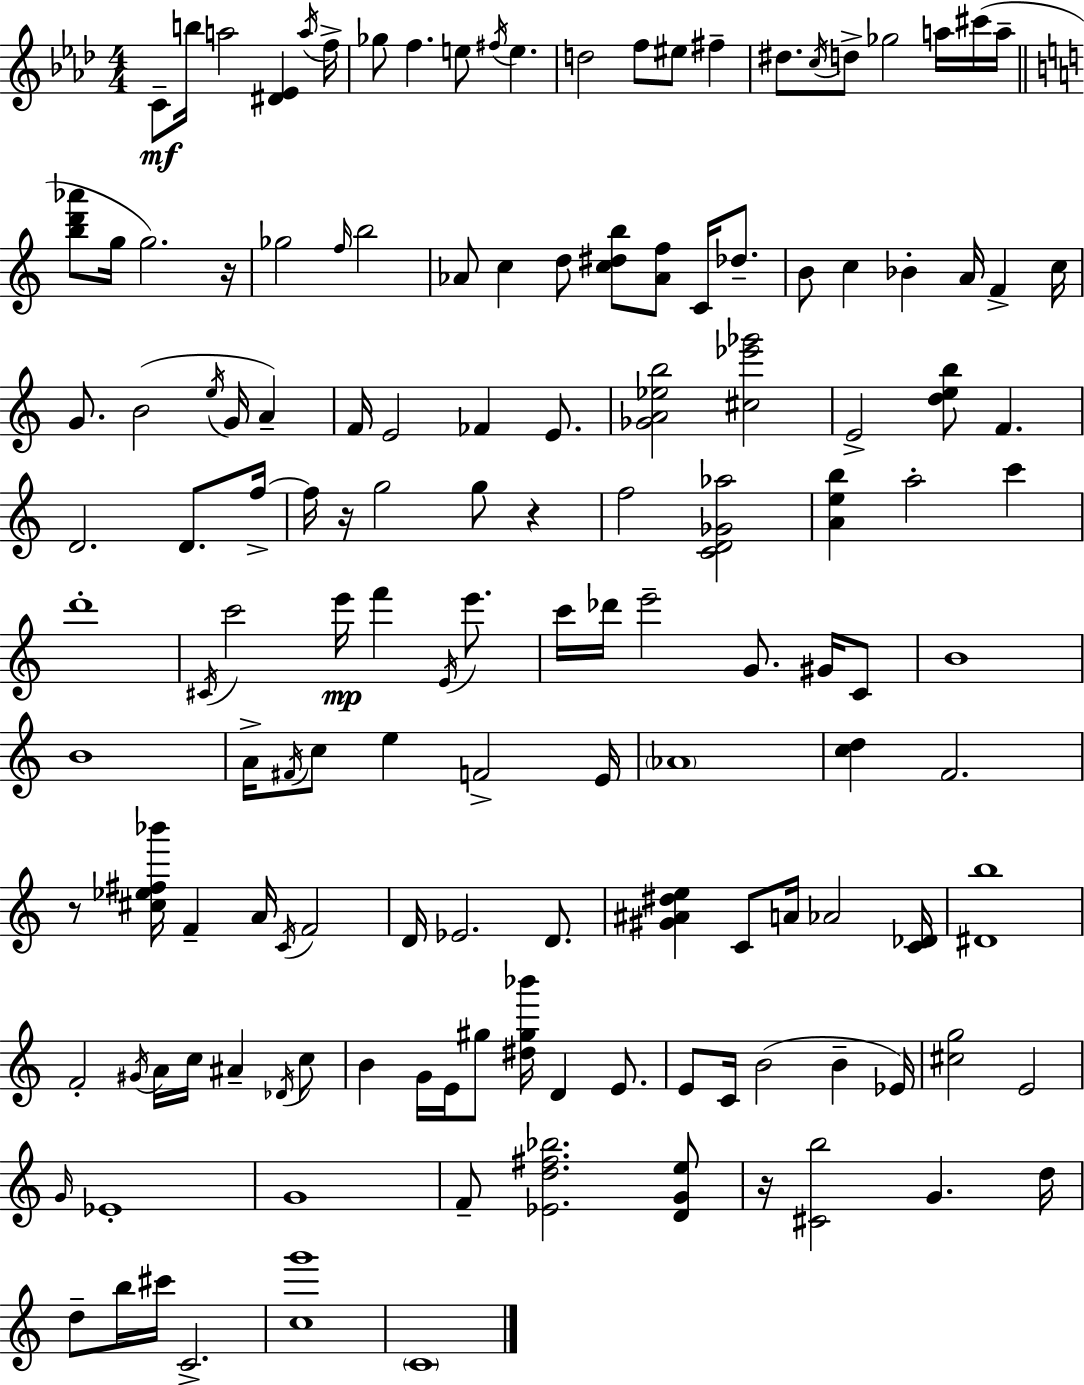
{
  \clef treble
  \numericTimeSignature
  \time 4/4
  \key f \minor
  c'8--\mf b''16 a''2 <dis' ees'>4 \acciaccatura { a''16 } f''16-> | ges''8 f''4. e''8 \acciaccatura { fis''16 } e''4. | d''2 f''8 eis''8 fis''4-- | dis''8. \acciaccatura { c''16 } d''8-> ges''2 a''16 cis'''16( a''16-- | \break \bar "||" \break \key a \minor <b'' d''' aes'''>8 g''16 g''2.) r16 | ges''2 \grace { f''16 } b''2 | aes'8 c''4 d''8 <c'' dis'' b''>8 <aes' f''>8 c'16 des''8.-- | b'8 c''4 bes'4-. a'16 f'4-> c''16 | \break g'8. b'2( \acciaccatura { e''16 } g'16 a'4--) | f'16 e'2 fes'4 e'8. | <ges' a' ees'' b''>2 <cis'' ees''' ges'''>2 | e'2-> <d'' e'' b''>8 f'4. | \break d'2. d'8. f''16->~ | f''16 r16 g''2 g''8 r4 | f''2 <c' d' ges' aes''>2 | <a' e'' b''>4 a''2-. c'''4 | \break d'''1-. | \acciaccatura { cis'16 } c'''2 e'''16\mp f'''4 \acciaccatura { e'16 } e'''8. | c'''16 des'''16 e'''2-- g'8. gis'16 c'8 | b'1 | \break b'1 | a'16-> \acciaccatura { fis'16 } c''8 e''4 f'2-> e'16 | \parenthesize aes'1 | <c'' d''>4 f'2. | \break r8 <cis'' ees'' fis'' bes'''>16 f'4-- a'16 \acciaccatura { c'16 } f'2 | d'16 ees'2. d'8. | <gis' ais' dis'' e''>4 c'8 a'16 aes'2 <c' des'>16 | <dis' b''>1 | \break f'2-. \acciaccatura { gis'16 } a'16 c''16 ais'4-- \acciaccatura { des'16 } c''8 | b'4 g'16 e'16 gis''8 <dis'' gis'' bes'''>16 d'4 e'8. | e'8 c'16 b'2( b'4-- ees'16) | <cis'' g''>2 e'2 | \break \grace { g'16 } ees'1-. | g'1 | f'8-- <ees' d'' fis'' bes''>2. <d' g' e''>8 | r16 <cis' b''>2 g'4. d''16 | \break d''8-- b''16 cis'''16 c'2.-> | <c'' g'''>1 | \parenthesize c'1 | \bar "|."
}